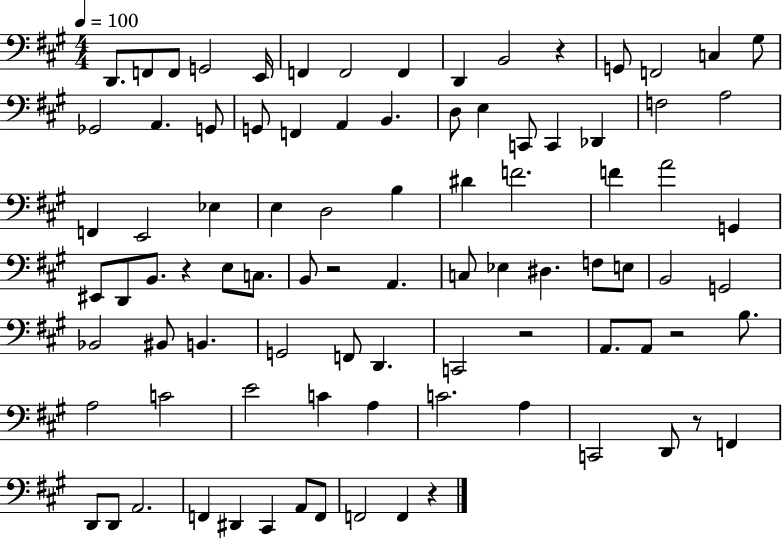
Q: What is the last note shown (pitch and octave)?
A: F2